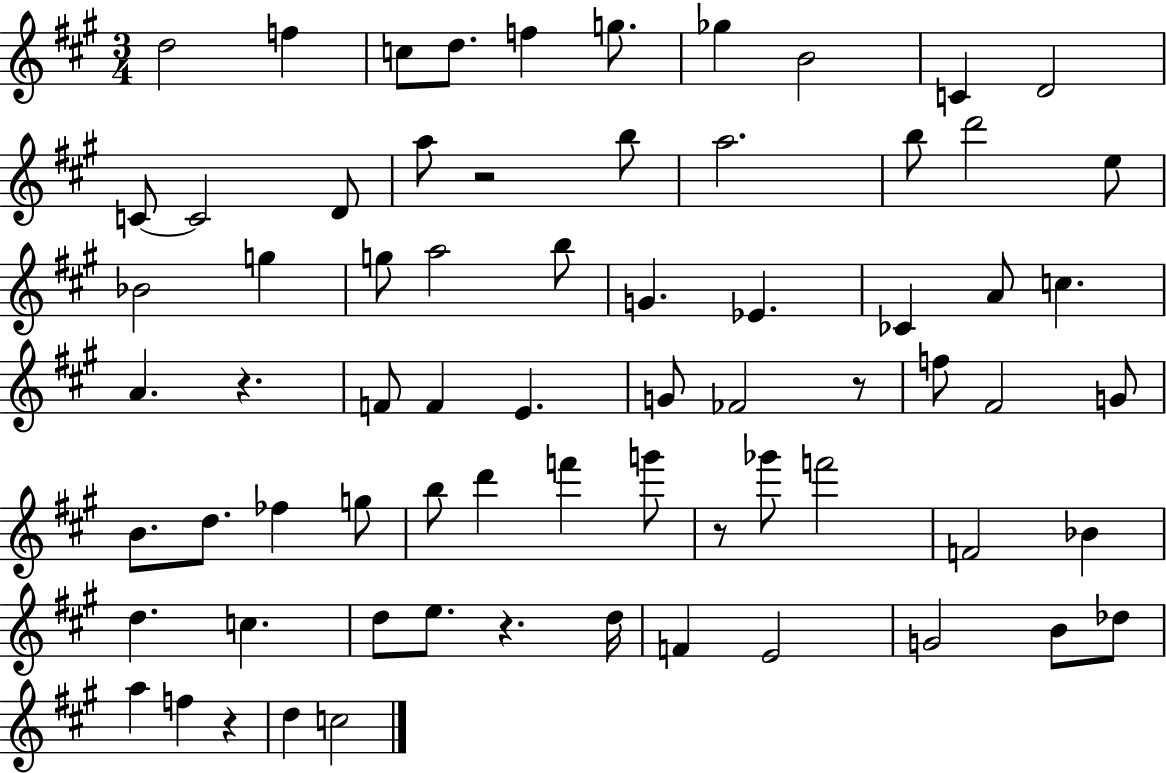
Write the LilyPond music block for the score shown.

{
  \clef treble
  \numericTimeSignature
  \time 3/4
  \key a \major
  d''2 f''4 | c''8 d''8. f''4 g''8. | ges''4 b'2 | c'4 d'2 | \break c'8~ c'2 d'8 | a''8 r2 b''8 | a''2. | b''8 d'''2 e''8 | \break bes'2 g''4 | g''8 a''2 b''8 | g'4. ees'4. | ces'4 a'8 c''4. | \break a'4. r4. | f'8 f'4 e'4. | g'8 fes'2 r8 | f''8 fis'2 g'8 | \break b'8. d''8. fes''4 g''8 | b''8 d'''4 f'''4 g'''8 | r8 ges'''8 f'''2 | f'2 bes'4 | \break d''4. c''4. | d''8 e''8. r4. d''16 | f'4 e'2 | g'2 b'8 des''8 | \break a''4 f''4 r4 | d''4 c''2 | \bar "|."
}